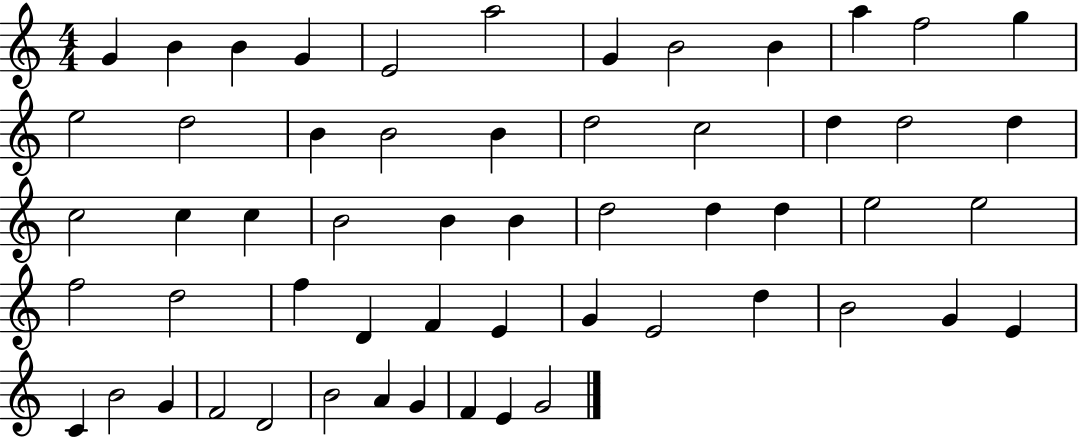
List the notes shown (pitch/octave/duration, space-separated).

G4/q B4/q B4/q G4/q E4/h A5/h G4/q B4/h B4/q A5/q F5/h G5/q E5/h D5/h B4/q B4/h B4/q D5/h C5/h D5/q D5/h D5/q C5/h C5/q C5/q B4/h B4/q B4/q D5/h D5/q D5/q E5/h E5/h F5/h D5/h F5/q D4/q F4/q E4/q G4/q E4/h D5/q B4/h G4/q E4/q C4/q B4/h G4/q F4/h D4/h B4/h A4/q G4/q F4/q E4/q G4/h